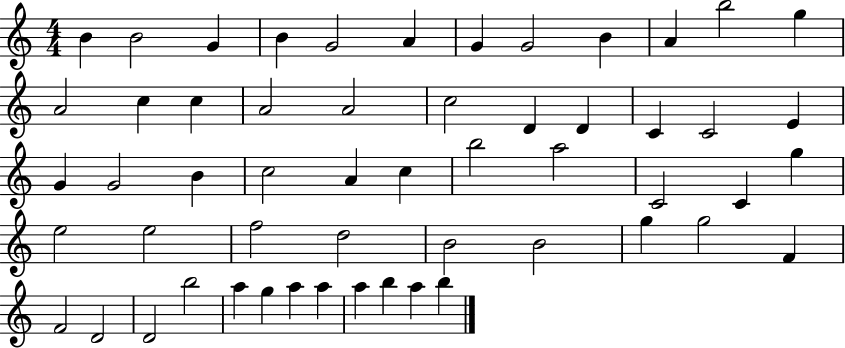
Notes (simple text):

B4/q B4/h G4/q B4/q G4/h A4/q G4/q G4/h B4/q A4/q B5/h G5/q A4/h C5/q C5/q A4/h A4/h C5/h D4/q D4/q C4/q C4/h E4/q G4/q G4/h B4/q C5/h A4/q C5/q B5/h A5/h C4/h C4/q G5/q E5/h E5/h F5/h D5/h B4/h B4/h G5/q G5/h F4/q F4/h D4/h D4/h B5/h A5/q G5/q A5/q A5/q A5/q B5/q A5/q B5/q